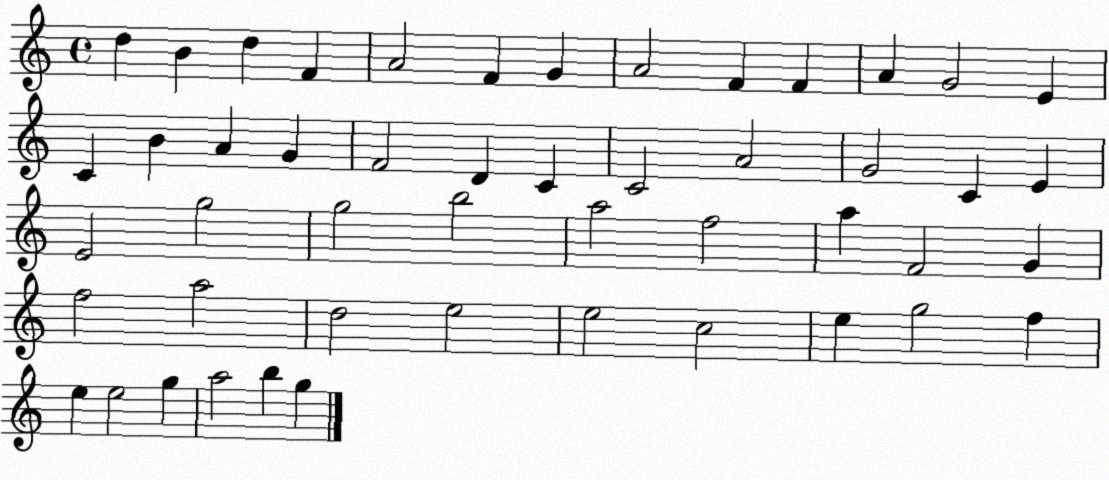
X:1
T:
M:C
L:1/8
K:C
d2 B2 d2 F2 | A4 F2 G2 | A4 F2 F2 | A2 G4 E2 |
C2 B2 A2 G2 | F4 D2 C2 | C4 A4 | G4 C2 E2 |
E4 g4 | g4 b4 | a4 f4 | a2 F4 G2 |
f4 a4 | d4 e4 | e4 c4 | e2 g4 f2 |
e2 e4 g2 | a4 b2 g2 |]